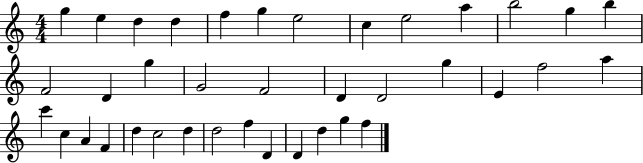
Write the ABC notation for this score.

X:1
T:
M:4/4
L:1/8
K:C
g2 e2 d2 d2 | f2 g2 e4 | c2 e4 a2 | b4 g2 b2 |
F4 D2 g2 | G4 F4 | D2 D4 g2 | E2 f4 a2 |
c'2 c2 A2 F2 | d2 c4 d2 | d4 f2 D2 | D2 d2 g2 f2 |]